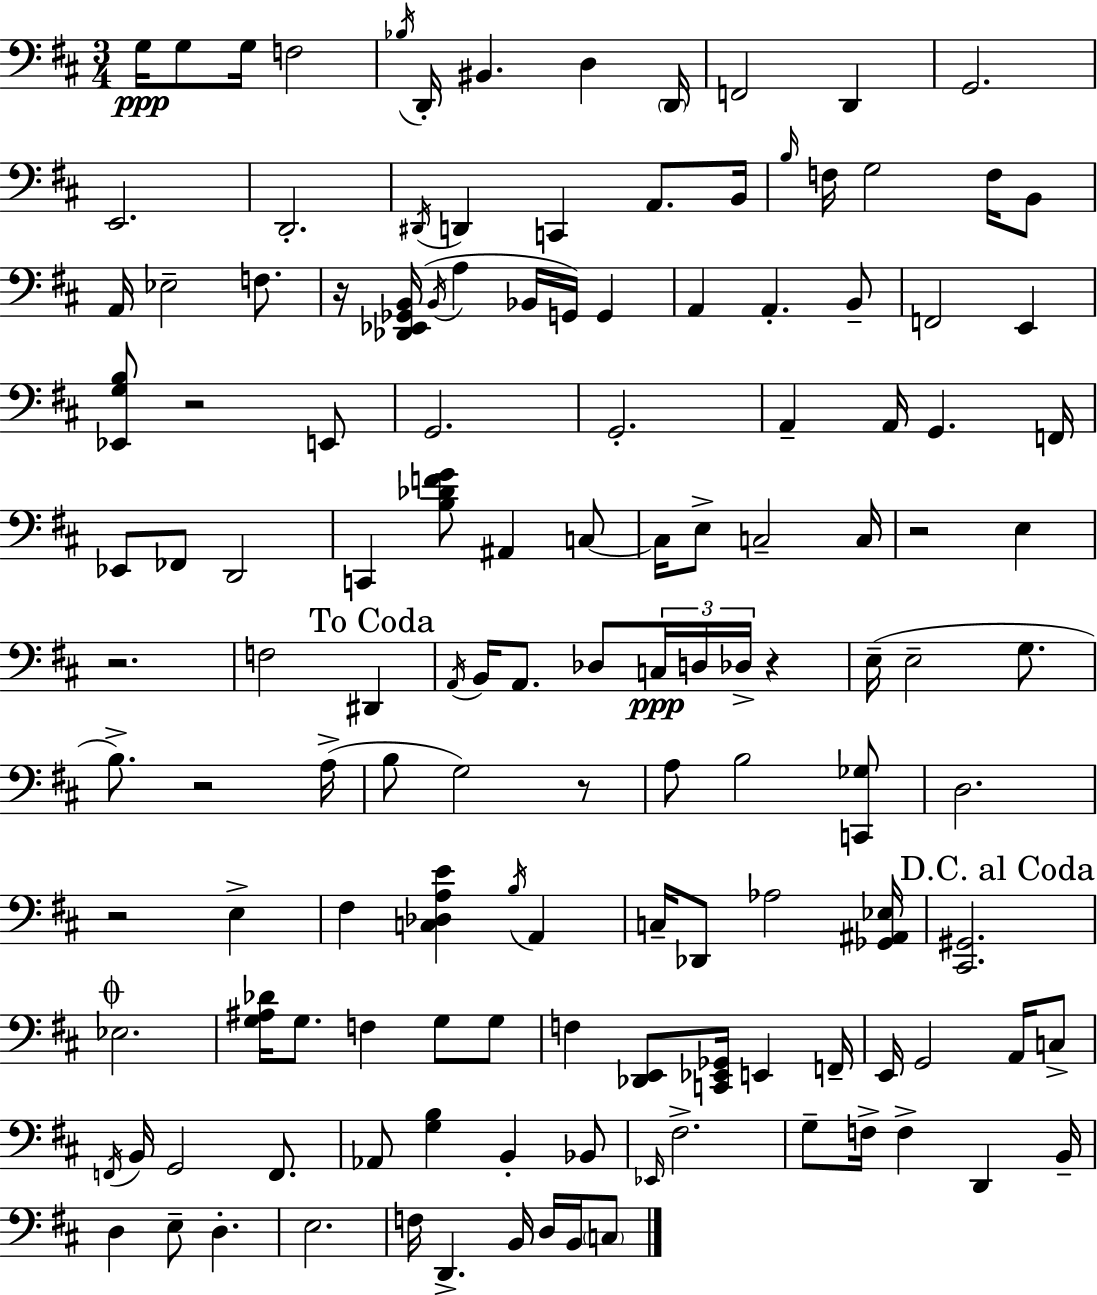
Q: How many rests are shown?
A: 8